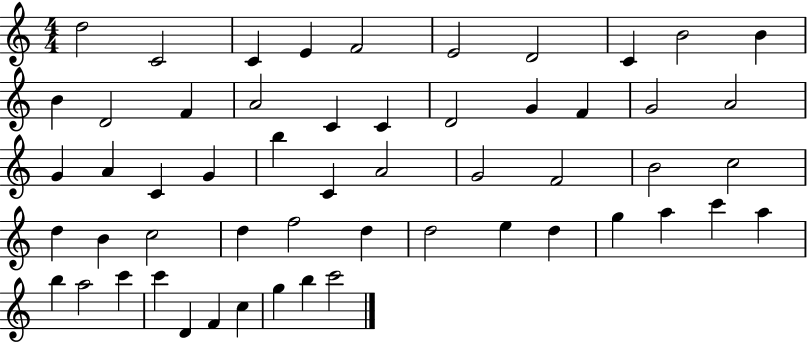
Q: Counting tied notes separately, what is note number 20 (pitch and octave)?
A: G4